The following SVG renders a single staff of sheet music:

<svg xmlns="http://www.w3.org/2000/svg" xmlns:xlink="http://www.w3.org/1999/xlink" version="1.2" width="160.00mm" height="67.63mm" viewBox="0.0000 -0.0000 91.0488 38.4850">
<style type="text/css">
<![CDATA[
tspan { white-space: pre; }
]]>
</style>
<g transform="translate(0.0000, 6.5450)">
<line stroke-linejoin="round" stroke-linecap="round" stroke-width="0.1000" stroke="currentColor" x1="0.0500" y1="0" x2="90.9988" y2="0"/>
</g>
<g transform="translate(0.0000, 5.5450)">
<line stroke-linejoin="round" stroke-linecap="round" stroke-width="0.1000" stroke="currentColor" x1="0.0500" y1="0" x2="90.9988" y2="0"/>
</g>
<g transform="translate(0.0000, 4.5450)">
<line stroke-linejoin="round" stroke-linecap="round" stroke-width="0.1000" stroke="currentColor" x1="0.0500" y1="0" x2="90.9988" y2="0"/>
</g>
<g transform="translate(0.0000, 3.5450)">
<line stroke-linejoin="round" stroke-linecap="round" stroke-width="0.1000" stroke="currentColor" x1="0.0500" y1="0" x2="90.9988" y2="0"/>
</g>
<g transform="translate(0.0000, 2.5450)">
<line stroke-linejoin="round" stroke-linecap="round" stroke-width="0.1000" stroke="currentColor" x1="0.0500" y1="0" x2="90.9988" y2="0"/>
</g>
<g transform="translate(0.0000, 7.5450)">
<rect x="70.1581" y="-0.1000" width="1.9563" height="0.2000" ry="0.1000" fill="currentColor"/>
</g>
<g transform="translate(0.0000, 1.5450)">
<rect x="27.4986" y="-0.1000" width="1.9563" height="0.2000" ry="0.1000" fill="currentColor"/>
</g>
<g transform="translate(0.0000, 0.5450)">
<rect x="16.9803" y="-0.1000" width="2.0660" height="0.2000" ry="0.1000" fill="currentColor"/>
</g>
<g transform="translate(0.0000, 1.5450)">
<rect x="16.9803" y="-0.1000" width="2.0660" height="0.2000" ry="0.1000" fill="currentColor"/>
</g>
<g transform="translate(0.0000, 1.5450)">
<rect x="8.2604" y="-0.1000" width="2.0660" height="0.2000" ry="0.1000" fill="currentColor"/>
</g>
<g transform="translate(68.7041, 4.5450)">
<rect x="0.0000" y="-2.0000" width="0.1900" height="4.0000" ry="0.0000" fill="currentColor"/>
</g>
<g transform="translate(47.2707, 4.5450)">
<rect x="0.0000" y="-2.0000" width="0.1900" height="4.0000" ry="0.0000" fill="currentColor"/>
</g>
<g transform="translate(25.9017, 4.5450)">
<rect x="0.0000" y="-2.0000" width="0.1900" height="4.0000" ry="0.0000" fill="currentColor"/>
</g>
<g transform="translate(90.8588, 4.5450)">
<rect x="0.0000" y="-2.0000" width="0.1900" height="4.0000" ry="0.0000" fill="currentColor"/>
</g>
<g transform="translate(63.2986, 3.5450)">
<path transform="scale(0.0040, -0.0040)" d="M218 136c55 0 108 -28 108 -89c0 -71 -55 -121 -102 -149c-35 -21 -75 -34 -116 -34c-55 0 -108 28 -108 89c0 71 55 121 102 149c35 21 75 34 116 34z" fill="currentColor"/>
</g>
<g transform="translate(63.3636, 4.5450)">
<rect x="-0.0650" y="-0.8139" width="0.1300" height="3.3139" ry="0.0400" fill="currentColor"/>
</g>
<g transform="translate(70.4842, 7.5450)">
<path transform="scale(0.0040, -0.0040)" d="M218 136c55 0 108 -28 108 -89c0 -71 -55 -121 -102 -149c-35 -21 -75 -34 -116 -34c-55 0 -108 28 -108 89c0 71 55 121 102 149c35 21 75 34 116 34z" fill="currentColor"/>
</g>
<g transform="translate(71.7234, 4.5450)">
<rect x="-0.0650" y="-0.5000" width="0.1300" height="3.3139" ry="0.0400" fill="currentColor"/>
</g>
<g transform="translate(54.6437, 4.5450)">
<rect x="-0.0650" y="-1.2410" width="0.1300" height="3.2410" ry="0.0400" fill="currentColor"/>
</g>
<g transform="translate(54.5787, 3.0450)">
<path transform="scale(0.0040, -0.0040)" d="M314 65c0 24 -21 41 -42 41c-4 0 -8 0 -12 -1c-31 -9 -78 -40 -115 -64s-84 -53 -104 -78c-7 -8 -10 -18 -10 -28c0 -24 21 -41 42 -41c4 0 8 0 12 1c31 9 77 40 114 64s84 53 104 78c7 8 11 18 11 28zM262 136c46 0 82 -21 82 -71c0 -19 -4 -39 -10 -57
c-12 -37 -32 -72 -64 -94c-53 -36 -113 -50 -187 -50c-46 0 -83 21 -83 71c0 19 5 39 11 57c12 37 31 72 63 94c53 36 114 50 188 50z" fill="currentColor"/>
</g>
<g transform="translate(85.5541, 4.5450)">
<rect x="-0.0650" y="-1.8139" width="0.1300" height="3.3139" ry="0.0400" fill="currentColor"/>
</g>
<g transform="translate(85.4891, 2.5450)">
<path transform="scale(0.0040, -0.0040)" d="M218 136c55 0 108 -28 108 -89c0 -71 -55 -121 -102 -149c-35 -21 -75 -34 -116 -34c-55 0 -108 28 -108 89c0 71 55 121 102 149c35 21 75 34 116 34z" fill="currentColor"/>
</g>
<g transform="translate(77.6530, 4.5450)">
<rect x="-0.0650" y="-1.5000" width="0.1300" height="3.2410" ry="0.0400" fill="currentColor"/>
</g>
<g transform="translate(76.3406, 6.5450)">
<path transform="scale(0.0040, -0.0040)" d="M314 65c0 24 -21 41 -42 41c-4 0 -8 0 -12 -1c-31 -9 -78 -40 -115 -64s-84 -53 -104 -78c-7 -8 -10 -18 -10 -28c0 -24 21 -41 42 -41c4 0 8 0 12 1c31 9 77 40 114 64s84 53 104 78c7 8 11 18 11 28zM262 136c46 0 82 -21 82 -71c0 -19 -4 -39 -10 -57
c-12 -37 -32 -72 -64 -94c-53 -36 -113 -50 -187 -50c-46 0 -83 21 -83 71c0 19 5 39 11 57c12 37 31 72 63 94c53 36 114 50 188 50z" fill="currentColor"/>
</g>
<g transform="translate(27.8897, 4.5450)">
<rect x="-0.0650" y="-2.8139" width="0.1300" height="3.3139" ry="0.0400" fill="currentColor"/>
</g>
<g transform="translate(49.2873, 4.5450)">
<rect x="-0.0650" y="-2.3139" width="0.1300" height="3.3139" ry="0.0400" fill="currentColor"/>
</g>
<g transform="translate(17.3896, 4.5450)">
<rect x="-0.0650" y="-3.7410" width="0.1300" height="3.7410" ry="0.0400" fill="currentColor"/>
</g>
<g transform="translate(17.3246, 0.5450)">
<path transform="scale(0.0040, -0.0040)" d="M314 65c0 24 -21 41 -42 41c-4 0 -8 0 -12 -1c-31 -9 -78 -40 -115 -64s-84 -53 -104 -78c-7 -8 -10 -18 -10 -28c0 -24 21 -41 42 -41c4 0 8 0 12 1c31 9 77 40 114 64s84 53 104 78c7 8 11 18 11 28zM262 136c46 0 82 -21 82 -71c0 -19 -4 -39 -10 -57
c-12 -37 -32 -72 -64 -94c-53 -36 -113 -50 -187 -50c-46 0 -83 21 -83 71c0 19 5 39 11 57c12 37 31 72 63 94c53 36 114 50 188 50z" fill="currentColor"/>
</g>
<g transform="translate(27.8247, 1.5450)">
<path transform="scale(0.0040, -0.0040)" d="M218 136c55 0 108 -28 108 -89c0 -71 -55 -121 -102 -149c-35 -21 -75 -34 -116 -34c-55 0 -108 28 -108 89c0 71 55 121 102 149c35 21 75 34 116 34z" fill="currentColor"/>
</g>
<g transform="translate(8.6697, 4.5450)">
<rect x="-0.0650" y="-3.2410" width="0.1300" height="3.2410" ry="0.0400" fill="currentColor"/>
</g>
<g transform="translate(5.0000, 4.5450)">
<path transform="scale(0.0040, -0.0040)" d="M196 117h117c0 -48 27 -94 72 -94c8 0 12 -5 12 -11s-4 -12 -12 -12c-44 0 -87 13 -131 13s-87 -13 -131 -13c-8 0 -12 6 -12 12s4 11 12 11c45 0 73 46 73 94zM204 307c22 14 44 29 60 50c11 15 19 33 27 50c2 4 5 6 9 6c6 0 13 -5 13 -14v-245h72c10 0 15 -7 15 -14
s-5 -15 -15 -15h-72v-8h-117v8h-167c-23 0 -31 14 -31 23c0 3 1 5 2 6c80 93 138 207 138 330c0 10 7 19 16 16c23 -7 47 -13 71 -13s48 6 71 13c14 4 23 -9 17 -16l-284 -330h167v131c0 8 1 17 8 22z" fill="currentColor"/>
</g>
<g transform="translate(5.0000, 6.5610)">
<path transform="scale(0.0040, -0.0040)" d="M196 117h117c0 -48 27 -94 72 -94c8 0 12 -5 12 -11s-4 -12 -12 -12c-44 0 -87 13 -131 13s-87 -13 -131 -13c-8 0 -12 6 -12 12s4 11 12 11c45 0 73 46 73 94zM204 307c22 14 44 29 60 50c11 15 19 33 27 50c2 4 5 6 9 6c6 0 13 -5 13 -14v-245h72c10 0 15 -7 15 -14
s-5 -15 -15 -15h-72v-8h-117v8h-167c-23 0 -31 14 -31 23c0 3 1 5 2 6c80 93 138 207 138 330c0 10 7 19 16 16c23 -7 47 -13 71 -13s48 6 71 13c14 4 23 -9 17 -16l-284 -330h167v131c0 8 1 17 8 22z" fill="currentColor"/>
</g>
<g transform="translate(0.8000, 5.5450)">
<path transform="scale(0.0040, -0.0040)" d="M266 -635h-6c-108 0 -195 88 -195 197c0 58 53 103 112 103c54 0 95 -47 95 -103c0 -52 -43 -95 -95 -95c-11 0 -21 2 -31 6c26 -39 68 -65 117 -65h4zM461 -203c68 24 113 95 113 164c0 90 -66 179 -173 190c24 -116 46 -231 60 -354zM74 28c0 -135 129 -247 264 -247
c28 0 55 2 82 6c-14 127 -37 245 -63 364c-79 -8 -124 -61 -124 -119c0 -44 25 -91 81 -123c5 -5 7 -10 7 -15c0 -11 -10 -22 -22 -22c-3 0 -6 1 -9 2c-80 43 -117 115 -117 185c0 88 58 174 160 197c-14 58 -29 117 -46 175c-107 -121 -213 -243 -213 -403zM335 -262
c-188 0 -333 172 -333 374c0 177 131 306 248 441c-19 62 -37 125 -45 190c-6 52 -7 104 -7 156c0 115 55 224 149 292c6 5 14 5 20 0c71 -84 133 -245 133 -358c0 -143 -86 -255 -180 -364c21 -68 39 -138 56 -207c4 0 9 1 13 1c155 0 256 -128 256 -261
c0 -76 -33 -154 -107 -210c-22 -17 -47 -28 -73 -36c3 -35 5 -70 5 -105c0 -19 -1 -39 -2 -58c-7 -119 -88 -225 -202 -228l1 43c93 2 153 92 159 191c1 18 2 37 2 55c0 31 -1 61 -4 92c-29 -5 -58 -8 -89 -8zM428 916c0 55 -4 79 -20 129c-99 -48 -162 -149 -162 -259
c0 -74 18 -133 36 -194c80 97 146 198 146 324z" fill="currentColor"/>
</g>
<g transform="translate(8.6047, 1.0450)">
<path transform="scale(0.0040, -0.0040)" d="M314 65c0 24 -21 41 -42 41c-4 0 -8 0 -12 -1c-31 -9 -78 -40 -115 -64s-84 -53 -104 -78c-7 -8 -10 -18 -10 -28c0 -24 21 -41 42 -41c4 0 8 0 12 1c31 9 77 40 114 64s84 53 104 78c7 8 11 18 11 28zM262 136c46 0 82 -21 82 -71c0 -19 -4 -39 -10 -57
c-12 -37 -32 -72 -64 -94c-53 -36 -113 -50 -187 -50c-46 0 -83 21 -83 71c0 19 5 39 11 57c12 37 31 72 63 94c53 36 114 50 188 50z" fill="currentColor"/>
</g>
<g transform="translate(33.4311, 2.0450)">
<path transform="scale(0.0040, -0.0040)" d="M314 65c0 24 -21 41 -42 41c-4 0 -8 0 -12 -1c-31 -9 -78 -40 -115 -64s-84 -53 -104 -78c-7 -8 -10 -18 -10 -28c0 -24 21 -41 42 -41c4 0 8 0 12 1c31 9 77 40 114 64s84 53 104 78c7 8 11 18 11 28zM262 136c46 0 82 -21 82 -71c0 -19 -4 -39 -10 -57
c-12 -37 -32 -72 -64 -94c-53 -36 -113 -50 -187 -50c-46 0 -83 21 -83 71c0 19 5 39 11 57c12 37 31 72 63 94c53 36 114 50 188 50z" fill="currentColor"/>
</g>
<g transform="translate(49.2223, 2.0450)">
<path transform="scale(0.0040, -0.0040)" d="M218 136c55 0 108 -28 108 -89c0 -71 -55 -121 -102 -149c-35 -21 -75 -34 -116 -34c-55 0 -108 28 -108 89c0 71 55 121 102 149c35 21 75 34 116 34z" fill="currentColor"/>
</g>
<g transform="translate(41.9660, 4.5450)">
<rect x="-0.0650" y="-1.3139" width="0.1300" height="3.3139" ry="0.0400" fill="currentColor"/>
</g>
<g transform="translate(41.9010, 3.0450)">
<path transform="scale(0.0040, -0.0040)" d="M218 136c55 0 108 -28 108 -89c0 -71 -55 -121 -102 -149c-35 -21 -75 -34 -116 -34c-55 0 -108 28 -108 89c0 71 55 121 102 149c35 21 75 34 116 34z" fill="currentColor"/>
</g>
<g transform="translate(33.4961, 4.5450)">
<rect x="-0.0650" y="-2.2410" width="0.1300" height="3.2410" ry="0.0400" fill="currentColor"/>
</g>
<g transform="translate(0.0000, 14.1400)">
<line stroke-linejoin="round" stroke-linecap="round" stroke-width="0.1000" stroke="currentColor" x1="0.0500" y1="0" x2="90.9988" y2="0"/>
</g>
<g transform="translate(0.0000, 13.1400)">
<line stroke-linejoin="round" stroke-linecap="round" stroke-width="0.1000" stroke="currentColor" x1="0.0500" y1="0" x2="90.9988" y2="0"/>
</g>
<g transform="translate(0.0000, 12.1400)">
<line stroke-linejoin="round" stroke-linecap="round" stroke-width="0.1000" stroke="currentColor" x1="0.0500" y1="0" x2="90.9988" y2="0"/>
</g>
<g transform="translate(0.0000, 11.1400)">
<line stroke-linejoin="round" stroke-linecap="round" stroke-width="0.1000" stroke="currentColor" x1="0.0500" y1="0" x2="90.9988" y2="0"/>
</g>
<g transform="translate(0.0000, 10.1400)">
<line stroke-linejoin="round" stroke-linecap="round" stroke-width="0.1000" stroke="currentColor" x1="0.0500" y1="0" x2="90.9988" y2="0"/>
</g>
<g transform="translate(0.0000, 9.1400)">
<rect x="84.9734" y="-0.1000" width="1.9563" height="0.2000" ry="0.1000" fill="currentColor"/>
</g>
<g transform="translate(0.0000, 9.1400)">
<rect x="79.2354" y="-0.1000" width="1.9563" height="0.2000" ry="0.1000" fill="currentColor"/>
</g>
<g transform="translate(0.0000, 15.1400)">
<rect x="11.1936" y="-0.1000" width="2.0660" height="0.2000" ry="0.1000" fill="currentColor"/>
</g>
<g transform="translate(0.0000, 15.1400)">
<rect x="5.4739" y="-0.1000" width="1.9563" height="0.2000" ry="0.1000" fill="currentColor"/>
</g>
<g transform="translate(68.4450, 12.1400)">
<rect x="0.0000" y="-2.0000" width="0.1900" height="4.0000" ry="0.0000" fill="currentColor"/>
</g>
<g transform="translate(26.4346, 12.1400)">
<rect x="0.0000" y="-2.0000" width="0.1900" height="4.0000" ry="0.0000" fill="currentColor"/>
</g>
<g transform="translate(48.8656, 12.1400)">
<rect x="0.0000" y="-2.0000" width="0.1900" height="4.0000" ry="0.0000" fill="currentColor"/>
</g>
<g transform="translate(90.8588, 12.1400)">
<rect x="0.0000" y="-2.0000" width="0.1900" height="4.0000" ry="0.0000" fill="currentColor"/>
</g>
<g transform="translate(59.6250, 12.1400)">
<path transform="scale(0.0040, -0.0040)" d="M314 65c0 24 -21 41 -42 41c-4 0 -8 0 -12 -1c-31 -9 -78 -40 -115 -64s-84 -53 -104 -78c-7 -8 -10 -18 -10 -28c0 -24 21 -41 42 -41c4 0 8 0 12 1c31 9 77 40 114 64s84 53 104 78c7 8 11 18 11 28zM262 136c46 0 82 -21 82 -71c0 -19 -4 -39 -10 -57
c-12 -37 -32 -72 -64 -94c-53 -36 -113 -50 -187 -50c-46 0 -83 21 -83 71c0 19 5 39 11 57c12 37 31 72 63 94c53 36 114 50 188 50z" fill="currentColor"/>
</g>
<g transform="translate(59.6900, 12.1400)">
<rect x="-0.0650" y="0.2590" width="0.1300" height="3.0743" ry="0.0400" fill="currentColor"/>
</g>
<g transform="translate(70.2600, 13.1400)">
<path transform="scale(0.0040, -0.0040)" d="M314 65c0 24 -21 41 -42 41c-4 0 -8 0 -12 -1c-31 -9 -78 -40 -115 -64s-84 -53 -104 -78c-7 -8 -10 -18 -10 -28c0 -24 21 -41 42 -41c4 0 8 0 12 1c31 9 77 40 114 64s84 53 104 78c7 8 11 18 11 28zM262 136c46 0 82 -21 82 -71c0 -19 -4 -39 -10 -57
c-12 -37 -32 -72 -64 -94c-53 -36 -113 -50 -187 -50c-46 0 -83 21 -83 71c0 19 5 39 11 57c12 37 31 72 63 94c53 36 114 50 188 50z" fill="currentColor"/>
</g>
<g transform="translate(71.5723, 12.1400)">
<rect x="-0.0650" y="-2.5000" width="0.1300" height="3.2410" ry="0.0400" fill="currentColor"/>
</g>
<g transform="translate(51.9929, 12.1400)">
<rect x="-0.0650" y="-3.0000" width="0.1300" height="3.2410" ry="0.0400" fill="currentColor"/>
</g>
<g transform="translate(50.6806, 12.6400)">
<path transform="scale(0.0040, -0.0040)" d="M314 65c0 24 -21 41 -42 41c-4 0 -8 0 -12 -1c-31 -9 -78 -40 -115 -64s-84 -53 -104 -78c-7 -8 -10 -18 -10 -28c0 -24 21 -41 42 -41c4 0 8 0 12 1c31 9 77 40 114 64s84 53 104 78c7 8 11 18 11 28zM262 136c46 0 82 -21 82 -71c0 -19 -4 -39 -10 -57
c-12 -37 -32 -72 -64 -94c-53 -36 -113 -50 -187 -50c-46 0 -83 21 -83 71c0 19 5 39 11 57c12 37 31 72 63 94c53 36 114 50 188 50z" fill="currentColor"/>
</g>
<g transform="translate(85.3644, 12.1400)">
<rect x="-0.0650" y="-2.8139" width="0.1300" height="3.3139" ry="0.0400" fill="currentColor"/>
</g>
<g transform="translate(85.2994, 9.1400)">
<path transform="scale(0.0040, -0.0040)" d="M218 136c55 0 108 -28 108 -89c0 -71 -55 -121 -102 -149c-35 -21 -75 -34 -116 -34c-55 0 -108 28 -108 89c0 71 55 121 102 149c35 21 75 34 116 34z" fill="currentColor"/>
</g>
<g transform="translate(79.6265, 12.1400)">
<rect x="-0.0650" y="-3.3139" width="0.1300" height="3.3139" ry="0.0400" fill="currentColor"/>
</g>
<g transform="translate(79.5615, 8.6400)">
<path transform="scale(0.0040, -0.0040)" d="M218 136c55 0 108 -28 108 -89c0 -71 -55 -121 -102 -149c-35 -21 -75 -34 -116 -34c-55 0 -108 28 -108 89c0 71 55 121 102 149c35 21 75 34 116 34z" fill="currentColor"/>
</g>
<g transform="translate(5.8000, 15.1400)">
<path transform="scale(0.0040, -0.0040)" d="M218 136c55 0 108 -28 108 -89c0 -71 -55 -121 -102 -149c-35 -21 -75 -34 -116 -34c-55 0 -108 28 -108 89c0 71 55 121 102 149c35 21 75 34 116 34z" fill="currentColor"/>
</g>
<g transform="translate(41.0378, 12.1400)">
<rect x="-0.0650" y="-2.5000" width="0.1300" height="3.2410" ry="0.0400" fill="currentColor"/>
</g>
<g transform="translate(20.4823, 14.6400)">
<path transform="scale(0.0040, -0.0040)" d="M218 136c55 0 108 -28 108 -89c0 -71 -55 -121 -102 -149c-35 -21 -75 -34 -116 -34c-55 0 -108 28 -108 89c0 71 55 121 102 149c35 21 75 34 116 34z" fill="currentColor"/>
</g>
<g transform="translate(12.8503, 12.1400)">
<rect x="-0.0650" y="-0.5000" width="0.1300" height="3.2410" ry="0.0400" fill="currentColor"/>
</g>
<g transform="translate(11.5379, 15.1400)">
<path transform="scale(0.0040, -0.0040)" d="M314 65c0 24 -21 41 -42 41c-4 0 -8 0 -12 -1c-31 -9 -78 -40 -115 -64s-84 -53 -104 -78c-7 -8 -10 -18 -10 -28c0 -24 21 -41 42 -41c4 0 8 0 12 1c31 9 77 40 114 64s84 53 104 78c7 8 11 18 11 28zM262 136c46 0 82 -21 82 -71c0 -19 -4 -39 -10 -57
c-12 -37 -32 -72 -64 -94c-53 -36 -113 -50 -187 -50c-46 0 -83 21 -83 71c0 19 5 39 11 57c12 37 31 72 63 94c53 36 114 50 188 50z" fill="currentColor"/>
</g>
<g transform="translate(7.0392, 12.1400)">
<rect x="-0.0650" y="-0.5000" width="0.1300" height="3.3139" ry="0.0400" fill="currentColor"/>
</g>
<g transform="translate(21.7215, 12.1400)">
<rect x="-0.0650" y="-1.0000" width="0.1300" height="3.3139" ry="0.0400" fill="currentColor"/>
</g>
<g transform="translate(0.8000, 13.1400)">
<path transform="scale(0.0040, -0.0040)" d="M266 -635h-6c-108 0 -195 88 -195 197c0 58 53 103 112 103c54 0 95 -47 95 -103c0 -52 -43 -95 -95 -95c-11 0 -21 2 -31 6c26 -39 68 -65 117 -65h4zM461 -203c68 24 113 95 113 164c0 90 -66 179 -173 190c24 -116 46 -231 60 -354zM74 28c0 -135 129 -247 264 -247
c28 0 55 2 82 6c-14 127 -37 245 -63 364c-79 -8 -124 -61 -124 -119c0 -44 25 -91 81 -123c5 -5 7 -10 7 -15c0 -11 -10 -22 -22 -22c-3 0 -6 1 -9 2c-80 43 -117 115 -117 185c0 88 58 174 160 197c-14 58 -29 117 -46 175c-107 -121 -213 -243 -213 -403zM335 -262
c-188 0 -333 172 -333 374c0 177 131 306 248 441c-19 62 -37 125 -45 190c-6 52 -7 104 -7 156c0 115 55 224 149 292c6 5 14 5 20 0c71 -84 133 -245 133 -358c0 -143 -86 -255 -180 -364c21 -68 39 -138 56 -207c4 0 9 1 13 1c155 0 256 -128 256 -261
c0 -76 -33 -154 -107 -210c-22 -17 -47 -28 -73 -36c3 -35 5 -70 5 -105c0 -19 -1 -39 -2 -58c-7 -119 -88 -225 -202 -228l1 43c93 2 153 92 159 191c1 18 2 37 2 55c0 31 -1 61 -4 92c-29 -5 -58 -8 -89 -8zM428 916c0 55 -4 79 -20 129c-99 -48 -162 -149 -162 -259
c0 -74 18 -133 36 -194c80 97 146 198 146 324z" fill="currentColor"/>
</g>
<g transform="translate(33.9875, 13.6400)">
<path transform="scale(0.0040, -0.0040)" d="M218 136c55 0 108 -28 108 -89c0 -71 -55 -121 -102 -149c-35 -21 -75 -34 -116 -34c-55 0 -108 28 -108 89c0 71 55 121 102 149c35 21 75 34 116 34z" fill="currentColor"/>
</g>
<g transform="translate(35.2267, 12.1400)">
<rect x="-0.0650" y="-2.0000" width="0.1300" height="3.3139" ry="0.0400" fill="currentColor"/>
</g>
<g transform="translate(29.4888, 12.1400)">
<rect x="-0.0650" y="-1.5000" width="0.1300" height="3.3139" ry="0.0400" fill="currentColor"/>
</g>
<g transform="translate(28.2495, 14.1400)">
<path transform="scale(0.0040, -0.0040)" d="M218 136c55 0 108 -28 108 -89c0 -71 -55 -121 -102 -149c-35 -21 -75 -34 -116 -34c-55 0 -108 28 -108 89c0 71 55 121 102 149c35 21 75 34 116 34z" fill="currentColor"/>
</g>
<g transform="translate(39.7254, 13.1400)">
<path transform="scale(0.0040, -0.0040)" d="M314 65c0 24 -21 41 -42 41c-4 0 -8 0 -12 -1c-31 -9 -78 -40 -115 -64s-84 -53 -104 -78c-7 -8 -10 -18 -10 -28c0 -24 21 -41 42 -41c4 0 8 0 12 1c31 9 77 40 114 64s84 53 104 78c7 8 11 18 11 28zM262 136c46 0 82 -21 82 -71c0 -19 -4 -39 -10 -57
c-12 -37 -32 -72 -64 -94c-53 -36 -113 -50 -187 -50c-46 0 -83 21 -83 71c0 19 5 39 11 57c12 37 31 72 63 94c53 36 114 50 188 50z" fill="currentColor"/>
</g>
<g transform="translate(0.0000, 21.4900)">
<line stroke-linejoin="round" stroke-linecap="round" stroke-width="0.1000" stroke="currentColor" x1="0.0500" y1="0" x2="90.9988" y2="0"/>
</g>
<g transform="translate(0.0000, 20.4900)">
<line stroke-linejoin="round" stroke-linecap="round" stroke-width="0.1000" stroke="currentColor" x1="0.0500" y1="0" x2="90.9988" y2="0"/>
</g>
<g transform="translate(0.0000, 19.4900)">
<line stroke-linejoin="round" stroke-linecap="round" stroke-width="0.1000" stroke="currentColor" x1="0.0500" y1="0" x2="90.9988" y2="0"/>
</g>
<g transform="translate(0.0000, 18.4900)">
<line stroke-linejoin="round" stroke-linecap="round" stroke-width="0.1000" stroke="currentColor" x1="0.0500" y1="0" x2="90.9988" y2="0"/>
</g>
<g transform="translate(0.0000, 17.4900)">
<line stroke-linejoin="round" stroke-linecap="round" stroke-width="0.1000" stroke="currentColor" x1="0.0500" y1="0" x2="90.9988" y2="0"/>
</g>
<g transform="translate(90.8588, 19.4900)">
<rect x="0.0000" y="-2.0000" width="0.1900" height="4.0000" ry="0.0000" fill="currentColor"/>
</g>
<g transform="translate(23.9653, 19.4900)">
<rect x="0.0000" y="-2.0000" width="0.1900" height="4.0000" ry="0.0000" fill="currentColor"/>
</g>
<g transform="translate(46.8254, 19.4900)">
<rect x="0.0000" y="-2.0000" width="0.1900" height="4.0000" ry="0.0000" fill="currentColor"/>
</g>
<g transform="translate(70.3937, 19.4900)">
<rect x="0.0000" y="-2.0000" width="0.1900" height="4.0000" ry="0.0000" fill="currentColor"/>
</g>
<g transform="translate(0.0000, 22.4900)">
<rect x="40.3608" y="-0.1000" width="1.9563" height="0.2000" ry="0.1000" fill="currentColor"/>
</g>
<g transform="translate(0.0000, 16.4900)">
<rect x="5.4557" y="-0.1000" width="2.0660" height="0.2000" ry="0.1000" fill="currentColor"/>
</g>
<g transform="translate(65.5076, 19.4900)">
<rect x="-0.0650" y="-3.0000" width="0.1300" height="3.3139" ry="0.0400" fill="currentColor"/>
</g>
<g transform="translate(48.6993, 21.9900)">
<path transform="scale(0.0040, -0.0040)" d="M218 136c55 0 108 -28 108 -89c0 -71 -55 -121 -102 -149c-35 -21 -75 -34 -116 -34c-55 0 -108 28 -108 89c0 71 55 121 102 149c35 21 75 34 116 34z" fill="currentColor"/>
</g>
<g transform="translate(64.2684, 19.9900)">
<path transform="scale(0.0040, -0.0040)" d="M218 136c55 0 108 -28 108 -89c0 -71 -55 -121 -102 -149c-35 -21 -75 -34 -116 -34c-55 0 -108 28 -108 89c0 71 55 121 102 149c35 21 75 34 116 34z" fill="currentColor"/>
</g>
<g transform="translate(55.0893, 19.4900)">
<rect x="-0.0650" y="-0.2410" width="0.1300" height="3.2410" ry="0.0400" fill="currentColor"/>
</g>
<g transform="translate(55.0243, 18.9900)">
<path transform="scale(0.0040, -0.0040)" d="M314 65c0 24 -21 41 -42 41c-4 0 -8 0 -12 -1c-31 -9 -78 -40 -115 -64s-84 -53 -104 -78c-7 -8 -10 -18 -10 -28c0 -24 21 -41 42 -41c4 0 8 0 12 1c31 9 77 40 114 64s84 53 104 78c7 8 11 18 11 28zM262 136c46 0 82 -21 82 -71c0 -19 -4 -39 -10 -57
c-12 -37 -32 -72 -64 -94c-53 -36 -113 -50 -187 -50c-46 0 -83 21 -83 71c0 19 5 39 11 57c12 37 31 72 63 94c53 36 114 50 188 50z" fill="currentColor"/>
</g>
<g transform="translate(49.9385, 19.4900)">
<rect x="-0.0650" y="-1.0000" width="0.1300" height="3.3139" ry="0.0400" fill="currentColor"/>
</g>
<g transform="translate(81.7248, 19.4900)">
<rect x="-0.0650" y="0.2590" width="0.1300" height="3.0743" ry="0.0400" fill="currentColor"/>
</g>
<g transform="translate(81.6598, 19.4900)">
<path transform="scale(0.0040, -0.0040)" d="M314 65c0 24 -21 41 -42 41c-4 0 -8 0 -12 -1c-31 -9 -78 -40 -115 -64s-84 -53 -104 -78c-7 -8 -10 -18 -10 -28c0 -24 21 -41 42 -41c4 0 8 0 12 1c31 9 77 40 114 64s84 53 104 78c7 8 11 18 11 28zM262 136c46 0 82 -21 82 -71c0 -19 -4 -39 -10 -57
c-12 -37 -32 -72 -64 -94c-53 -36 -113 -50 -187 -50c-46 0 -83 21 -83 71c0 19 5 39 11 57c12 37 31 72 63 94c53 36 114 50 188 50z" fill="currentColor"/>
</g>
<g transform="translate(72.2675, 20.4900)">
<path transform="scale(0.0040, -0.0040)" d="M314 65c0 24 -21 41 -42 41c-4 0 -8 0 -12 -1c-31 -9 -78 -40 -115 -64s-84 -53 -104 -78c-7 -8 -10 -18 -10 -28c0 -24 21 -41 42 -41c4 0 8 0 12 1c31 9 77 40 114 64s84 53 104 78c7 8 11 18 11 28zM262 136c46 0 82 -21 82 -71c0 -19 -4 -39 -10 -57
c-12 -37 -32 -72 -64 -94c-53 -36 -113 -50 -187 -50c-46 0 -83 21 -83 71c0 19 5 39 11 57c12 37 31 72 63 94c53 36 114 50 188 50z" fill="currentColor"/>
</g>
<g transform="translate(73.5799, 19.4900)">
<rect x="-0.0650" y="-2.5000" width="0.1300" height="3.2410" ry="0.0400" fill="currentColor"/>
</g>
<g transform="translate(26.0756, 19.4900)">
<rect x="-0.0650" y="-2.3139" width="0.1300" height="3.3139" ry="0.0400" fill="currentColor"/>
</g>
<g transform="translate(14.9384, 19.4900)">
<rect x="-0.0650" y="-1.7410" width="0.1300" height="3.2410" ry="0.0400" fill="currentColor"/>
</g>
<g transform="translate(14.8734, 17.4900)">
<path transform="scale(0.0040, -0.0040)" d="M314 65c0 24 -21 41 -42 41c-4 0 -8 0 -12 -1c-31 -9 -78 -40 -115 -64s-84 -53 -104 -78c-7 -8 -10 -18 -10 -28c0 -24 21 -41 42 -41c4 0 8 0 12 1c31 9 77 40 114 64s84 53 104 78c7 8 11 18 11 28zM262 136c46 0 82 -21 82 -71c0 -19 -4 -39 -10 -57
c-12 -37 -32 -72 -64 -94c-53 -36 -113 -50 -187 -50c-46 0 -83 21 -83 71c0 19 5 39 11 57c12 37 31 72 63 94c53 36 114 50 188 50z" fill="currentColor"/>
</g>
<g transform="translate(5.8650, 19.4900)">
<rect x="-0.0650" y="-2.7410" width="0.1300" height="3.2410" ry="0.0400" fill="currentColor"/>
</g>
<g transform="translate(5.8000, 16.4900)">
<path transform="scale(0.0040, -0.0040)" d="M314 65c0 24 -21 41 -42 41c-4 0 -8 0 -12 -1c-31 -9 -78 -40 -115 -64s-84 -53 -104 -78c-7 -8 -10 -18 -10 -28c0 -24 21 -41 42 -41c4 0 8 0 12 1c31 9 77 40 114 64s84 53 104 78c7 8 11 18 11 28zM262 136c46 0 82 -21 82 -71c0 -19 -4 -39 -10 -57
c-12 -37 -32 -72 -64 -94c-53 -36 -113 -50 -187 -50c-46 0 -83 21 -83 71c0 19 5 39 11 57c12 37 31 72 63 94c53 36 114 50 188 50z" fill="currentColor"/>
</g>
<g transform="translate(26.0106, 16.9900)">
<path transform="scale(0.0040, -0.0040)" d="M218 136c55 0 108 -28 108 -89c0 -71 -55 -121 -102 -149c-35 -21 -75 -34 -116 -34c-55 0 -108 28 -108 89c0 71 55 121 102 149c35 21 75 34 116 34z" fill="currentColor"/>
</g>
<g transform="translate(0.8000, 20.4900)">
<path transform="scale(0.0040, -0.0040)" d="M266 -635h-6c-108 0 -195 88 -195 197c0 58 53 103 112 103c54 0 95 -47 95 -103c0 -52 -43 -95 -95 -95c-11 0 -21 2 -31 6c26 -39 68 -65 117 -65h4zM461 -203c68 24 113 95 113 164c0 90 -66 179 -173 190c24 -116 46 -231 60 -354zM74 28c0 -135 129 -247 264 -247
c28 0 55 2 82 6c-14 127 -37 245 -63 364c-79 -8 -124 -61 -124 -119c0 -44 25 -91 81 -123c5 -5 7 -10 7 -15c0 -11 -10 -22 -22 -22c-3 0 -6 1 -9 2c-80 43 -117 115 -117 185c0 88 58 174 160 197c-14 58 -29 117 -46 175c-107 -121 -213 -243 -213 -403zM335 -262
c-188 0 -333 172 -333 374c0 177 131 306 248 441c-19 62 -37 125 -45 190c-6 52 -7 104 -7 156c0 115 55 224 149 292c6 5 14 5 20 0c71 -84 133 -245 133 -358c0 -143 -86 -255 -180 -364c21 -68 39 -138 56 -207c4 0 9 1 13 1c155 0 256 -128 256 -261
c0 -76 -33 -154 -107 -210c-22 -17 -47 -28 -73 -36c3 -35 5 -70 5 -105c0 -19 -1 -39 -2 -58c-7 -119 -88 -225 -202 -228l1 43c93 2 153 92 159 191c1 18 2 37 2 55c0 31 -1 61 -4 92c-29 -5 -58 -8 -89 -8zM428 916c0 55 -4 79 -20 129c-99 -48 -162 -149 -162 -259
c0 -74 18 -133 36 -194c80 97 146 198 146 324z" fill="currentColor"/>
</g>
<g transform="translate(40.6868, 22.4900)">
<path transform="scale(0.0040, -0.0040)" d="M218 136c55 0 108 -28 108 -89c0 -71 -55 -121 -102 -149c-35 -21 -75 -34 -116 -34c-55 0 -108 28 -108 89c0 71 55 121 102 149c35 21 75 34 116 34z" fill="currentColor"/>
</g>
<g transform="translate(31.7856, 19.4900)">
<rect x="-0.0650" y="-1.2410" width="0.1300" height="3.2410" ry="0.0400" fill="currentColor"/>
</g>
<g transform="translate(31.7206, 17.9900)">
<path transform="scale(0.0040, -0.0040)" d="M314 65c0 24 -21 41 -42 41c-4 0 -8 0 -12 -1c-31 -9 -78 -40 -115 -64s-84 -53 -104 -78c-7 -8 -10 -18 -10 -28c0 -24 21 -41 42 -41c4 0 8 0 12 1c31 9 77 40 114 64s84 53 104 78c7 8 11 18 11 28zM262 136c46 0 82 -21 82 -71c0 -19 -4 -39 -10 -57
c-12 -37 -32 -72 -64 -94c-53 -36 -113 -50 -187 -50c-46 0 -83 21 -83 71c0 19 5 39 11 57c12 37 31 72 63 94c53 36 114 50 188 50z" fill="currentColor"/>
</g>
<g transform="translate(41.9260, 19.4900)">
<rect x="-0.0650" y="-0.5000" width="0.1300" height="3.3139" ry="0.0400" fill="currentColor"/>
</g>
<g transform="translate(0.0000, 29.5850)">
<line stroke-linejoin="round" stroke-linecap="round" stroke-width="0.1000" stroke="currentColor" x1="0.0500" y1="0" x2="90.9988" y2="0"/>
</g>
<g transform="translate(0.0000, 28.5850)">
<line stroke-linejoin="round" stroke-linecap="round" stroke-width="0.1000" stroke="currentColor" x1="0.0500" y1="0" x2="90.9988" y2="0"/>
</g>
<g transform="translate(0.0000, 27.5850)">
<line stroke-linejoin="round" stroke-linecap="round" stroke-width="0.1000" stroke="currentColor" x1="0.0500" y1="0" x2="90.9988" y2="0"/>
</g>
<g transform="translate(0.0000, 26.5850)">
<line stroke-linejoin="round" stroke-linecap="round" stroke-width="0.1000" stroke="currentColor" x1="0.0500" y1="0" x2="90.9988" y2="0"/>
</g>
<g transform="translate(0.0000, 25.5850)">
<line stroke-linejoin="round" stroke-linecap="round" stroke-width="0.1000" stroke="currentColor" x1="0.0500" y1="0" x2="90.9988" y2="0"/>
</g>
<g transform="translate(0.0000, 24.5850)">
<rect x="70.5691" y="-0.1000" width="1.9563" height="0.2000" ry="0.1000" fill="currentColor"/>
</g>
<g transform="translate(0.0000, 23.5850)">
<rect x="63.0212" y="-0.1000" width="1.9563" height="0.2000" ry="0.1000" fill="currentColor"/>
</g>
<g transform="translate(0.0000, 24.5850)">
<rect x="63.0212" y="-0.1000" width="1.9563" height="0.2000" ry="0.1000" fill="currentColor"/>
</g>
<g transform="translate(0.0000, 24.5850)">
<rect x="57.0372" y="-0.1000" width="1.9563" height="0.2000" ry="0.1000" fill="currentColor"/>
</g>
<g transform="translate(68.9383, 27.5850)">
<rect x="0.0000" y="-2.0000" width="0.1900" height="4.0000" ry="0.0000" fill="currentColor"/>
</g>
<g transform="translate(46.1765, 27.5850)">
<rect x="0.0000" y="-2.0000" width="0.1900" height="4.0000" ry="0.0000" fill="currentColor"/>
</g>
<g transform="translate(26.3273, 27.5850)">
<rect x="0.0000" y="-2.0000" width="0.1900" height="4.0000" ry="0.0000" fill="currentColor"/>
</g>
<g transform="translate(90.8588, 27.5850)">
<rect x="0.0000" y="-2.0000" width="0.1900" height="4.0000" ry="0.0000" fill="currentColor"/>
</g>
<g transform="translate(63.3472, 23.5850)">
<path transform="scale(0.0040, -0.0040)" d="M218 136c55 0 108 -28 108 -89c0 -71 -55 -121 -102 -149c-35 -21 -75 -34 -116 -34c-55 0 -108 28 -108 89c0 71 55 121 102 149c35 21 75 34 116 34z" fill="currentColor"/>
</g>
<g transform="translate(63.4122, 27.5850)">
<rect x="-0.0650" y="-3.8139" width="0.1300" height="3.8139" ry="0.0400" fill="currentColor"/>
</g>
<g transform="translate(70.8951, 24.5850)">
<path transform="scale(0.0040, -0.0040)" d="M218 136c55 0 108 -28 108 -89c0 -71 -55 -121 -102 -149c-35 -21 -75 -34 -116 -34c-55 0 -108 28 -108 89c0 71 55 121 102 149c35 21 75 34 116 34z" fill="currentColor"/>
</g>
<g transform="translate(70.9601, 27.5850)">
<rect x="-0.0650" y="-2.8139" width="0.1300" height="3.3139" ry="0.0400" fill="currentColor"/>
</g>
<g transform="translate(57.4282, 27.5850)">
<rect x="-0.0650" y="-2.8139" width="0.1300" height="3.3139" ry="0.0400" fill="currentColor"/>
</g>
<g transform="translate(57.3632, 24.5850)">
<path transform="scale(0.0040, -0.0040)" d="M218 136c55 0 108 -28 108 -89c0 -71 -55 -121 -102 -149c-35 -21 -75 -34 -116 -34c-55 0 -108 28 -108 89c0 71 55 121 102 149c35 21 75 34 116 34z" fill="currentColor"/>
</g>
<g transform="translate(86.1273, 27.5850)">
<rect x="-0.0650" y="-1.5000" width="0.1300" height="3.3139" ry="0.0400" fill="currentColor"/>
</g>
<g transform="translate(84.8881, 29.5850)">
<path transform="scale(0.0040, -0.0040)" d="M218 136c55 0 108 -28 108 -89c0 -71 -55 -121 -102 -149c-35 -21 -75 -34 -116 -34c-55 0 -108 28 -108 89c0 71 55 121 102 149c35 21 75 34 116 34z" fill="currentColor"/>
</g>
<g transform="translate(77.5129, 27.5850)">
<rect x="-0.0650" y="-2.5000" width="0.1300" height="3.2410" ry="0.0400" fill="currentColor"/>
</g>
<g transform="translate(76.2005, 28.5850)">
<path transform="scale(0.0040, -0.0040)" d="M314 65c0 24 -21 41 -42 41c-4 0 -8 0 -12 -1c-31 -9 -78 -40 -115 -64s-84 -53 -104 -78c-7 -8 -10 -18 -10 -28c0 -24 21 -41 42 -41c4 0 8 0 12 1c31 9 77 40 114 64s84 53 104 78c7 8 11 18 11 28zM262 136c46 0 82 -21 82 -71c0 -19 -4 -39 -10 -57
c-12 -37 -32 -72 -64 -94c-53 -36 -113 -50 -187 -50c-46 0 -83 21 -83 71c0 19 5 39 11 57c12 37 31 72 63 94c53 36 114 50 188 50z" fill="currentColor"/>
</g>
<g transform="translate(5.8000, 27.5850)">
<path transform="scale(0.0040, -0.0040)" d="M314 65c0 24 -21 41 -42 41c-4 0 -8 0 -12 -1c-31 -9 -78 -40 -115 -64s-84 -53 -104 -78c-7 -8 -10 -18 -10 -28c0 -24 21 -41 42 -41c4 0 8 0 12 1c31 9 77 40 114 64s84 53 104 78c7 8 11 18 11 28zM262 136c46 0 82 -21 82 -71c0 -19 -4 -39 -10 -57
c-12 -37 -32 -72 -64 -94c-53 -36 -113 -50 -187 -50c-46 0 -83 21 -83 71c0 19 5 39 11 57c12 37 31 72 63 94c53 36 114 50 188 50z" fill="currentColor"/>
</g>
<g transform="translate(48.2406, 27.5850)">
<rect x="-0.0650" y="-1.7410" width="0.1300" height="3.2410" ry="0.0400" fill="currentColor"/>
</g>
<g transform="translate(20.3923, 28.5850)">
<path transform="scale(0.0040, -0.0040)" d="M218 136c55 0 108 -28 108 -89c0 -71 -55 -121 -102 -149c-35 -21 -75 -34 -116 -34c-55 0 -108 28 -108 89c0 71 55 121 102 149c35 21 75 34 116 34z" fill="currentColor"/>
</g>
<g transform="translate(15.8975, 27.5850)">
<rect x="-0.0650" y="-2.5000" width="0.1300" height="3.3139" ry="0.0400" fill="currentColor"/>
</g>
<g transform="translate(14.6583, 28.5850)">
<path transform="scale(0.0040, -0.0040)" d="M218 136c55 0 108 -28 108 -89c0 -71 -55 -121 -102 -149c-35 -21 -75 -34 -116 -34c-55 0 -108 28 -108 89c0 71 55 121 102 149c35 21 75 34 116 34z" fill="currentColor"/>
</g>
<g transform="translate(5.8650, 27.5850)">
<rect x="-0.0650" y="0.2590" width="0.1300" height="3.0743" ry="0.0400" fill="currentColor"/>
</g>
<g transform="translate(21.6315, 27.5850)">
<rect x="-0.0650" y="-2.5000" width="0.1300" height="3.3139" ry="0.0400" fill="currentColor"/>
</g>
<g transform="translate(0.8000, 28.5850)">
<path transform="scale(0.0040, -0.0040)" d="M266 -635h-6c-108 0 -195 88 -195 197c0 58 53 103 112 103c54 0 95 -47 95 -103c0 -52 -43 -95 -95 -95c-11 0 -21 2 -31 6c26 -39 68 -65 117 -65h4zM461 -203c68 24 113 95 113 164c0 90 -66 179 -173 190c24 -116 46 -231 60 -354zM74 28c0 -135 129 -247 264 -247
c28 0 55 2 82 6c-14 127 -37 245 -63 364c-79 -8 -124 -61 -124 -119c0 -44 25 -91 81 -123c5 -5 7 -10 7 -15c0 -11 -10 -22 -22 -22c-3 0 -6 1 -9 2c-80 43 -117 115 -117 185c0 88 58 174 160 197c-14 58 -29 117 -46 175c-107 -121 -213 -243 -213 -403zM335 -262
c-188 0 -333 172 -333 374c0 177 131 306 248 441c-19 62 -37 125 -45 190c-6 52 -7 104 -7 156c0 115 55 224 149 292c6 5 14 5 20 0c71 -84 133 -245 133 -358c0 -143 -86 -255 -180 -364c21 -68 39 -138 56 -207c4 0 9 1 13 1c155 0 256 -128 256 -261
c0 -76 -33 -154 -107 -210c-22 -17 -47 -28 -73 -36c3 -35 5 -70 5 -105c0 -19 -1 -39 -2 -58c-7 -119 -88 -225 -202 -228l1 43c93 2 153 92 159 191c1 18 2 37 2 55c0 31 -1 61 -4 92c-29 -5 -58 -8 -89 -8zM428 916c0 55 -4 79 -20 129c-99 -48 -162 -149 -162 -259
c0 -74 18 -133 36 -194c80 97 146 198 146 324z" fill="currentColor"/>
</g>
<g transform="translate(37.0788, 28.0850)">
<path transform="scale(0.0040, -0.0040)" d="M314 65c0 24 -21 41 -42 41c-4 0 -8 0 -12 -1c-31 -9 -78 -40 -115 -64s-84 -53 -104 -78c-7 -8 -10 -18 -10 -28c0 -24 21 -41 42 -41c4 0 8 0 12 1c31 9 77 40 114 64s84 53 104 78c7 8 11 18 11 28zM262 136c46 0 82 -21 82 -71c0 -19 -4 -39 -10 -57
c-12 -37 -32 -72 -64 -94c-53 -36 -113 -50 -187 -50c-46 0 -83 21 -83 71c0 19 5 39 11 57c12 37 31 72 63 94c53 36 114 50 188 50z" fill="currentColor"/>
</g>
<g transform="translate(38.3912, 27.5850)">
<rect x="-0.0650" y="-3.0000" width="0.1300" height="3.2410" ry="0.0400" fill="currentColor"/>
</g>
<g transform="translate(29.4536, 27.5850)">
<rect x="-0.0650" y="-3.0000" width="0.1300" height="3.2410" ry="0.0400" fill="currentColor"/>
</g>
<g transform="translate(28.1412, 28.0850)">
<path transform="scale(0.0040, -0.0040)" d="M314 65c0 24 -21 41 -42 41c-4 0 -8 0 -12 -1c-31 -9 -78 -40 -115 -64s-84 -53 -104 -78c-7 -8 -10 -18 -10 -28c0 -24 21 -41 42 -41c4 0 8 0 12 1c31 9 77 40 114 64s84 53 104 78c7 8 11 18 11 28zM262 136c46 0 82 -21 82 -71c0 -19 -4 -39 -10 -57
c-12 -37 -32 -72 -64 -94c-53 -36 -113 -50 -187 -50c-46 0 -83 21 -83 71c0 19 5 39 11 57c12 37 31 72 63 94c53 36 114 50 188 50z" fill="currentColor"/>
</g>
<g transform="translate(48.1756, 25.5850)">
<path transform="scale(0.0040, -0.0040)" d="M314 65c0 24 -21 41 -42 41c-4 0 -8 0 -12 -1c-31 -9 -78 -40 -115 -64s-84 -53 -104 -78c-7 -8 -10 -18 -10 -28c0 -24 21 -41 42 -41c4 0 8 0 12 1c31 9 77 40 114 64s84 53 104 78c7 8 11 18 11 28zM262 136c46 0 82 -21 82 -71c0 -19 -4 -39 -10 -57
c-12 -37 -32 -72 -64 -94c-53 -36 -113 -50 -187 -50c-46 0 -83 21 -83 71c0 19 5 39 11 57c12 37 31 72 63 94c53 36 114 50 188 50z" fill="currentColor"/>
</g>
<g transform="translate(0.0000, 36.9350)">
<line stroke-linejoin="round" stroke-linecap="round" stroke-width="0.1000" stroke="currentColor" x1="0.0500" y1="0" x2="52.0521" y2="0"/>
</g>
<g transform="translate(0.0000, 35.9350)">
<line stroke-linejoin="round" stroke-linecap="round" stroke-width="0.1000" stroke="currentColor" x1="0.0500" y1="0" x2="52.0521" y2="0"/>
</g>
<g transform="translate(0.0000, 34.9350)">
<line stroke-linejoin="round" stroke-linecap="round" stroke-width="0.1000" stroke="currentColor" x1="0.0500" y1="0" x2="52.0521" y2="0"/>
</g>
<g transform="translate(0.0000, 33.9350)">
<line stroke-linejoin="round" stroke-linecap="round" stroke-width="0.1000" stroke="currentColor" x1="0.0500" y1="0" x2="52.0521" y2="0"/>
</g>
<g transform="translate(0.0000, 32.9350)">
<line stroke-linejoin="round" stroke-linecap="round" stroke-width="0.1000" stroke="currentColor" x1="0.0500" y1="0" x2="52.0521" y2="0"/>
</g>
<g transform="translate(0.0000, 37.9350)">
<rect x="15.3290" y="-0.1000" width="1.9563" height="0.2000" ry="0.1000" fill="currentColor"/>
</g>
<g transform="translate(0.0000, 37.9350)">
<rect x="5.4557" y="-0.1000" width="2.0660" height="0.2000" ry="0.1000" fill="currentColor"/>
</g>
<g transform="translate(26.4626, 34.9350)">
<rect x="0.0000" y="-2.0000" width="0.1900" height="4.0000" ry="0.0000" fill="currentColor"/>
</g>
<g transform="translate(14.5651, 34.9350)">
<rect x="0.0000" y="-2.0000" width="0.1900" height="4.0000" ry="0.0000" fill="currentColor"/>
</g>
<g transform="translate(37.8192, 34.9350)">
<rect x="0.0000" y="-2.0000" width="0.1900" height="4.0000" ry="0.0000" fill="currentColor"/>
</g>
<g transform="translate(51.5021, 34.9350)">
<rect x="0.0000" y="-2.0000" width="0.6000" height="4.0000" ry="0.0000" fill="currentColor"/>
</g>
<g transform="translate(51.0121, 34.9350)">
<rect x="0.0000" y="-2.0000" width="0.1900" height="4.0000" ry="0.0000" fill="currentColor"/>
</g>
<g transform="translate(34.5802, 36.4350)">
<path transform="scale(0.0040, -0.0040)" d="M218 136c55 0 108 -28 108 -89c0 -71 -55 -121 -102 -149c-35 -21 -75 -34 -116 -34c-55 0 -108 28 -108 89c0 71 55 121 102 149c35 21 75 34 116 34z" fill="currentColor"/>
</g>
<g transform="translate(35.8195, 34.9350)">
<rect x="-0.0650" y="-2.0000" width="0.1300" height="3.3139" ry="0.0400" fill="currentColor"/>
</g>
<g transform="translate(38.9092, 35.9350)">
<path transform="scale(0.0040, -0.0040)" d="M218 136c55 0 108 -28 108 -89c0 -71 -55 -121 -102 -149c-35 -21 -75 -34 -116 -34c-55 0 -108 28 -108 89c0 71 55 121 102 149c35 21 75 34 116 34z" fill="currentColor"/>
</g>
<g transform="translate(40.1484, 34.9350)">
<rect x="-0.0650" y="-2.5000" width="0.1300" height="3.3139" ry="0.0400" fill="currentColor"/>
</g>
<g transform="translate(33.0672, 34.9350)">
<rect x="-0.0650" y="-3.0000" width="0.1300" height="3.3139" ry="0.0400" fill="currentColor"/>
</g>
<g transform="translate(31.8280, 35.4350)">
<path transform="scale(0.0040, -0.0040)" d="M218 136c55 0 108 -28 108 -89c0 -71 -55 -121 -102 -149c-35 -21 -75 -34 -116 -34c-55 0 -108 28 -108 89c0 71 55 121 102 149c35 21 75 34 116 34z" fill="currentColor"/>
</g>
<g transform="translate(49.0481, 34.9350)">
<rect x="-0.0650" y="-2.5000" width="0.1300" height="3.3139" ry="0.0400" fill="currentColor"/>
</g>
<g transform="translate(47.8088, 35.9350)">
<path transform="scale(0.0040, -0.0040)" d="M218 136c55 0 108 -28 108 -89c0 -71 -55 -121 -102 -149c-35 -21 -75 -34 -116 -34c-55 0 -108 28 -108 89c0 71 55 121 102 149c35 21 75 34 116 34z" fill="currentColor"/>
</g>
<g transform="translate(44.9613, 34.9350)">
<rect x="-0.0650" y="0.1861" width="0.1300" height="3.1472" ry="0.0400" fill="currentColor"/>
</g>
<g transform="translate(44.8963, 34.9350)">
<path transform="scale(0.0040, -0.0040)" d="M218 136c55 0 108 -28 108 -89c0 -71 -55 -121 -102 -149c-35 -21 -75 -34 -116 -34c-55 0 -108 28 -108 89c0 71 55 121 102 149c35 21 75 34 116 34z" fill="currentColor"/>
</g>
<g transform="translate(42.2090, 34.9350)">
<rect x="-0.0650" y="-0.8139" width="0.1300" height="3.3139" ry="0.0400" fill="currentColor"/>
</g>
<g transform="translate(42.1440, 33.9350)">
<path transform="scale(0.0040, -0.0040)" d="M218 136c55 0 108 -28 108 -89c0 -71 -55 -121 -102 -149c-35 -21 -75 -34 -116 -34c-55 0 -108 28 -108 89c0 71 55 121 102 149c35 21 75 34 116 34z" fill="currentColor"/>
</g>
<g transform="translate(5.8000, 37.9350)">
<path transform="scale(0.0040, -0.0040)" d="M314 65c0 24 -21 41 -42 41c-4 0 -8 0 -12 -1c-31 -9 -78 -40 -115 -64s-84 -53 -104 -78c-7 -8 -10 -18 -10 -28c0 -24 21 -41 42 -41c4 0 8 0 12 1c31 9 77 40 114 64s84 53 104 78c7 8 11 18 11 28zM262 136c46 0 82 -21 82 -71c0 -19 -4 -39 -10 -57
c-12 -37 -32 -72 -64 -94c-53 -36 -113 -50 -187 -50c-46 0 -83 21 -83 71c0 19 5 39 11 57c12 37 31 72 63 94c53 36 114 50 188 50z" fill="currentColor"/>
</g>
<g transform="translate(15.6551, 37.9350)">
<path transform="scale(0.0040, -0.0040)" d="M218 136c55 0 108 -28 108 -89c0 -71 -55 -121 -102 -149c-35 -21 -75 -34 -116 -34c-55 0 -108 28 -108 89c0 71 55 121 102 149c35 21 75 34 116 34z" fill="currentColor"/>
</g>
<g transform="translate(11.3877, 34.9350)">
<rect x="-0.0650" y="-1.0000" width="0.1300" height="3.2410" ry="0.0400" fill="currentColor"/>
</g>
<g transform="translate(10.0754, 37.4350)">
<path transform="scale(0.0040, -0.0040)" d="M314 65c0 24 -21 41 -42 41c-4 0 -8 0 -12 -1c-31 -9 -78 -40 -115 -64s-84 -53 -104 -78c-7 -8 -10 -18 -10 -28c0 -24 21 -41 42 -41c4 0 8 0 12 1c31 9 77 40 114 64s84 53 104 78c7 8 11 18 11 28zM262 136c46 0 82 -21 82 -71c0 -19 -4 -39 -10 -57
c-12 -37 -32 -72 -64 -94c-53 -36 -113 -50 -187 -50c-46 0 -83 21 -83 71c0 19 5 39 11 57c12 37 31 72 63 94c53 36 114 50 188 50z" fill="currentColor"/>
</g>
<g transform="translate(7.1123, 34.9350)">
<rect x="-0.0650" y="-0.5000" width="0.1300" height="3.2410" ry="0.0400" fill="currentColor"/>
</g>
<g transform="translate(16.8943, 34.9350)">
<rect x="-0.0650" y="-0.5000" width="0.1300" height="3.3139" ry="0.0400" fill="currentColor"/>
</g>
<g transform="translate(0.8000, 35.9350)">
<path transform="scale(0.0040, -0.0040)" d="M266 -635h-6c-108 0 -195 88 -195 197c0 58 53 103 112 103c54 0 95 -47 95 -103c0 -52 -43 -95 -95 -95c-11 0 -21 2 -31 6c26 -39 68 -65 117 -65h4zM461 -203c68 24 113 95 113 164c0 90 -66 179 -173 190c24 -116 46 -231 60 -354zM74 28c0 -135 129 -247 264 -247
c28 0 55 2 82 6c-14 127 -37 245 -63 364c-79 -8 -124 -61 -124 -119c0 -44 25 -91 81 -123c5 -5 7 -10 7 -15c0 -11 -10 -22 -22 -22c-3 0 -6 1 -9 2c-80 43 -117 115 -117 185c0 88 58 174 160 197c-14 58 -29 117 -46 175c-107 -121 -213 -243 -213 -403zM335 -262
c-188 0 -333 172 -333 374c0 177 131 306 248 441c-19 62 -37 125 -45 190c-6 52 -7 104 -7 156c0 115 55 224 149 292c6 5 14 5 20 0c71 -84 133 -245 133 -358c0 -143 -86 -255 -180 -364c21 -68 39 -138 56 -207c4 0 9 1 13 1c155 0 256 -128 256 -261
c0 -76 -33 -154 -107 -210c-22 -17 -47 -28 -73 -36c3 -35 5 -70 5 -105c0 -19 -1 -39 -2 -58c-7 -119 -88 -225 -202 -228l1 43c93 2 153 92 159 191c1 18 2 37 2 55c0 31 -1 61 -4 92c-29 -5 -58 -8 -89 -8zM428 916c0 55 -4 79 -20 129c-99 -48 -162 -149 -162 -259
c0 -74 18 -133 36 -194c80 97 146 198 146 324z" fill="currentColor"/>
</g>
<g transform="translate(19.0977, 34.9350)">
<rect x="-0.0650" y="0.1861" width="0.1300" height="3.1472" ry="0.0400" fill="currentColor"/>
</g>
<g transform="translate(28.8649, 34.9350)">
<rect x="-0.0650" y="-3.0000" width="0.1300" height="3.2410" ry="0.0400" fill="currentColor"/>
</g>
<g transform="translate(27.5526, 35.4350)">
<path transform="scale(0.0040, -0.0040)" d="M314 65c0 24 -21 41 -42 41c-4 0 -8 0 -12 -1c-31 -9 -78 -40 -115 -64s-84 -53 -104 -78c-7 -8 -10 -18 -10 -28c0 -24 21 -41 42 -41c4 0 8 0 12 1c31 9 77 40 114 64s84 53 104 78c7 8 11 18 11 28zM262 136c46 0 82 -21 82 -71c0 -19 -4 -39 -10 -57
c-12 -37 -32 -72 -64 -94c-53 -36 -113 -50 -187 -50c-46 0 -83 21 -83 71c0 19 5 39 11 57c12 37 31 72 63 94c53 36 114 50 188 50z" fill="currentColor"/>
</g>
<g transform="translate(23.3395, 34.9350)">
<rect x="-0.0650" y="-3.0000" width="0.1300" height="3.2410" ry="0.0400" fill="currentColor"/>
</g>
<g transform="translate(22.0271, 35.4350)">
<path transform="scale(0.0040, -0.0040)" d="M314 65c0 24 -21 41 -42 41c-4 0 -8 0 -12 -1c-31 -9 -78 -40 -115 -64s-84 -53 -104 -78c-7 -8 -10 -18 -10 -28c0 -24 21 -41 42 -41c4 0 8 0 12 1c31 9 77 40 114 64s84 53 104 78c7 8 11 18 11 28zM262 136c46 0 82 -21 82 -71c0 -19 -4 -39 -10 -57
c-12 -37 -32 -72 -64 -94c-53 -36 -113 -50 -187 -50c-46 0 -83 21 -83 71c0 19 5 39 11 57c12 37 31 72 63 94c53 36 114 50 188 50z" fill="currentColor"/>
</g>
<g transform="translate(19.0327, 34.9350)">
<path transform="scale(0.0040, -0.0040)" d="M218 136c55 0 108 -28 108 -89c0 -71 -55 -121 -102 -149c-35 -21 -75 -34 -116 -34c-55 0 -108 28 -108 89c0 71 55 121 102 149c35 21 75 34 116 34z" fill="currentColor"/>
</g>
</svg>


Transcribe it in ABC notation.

X:1
T:
M:4/4
L:1/8
K:C
b4 c'4 | a2 g4 e2 | g2 e4 d2 | C2 E4 f2 |
C2 C4 D2 | E2 F2 G4 | A4 B4 | G4 b2 a2 |
a4 f4 | g2 e4 C2 | D2 c4 A2 | G4 B4 |
B4 G2 G2 | A4 A4 | f4 a2 c'2 | a2 G4 E2 |
C4 D4 | C2 B2 A4 | A4 A2 F2 | G2 d2 B2 G2 |]